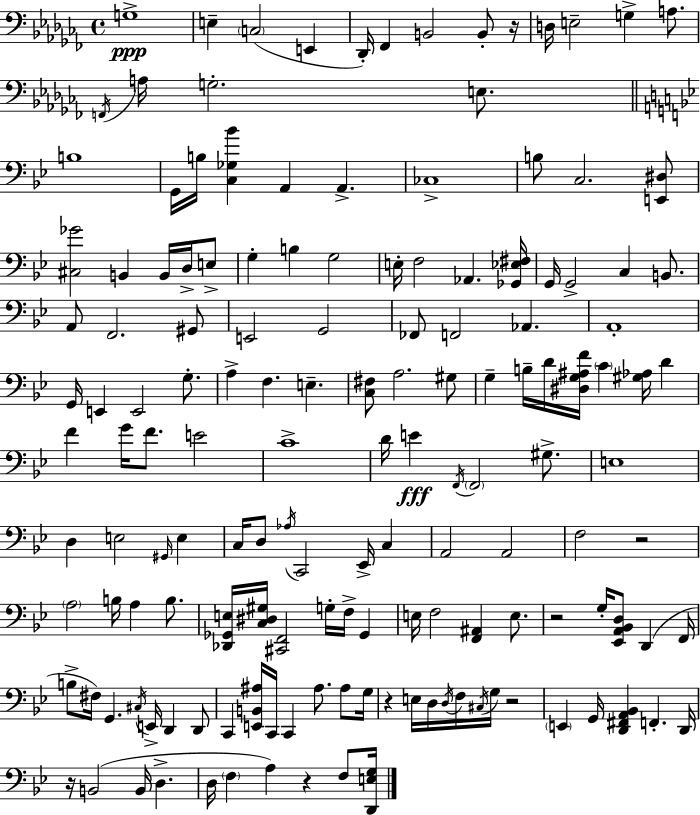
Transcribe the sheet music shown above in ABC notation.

X:1
T:
M:C
L:1/8
K:Abm clef=bass
!ppp!!accent!=G,8 | !tenuto!=E,2 (=C,4 =E,,2 | .D,,/2) F,,2 =B,,4 .=B,, z/2 | =D,/2 !tenuto!=E,4 !accent!=G,2 =A,3/2 |
{/=F,,/2} =A,/2 .=G,6 =E,3/2 ||
K:Gm clef=bass
=B,8 | G,,/2 =B,/2 [C,_G,_B]2 A,,2 !accent!A,,3 | !accent!_C,8 | =B, C,6 [=E,,^D,] |
[^C,_G]4 =B,,2 =B,,/2 !accent!D,/2 !accent!=E, | .G,2 =B,2 G,4 | .=E,/2 F,4 _A,,3 [_G,,_E,^F,]/2 | G,,/2 !accent!G,,4 C,2 =B,,3/2 |
A,, F,,6 ^G,, | =E,,4 G,,4 | _F,, =F,,4 _A,,3 | .A,,8 |
G,,/2 =E,,2 =E,,4 .G,3/2 | !accent!A,2 F,3 !tenuto!=E,3 | [C,^F,] A,6 ^G, | !tenuto!G,2 !tenuto!=B,/2 D/2 [^D,G,^A,F]/2 C2 [^G,_A,]/2 =D2 |
F2 G/2 F3/2 =E4 | !accent!C8 | D/2 !fff!=E2 {/F,,/2} F,,4 !accent!^G,3/2 | =E,8 |
D,2 =E,4 {^G,,/2} =E,2 | C,/2 D, {/_A,/2} C,,4 !accent!E,,/2 C,2 | A,,4 A,,4 | F,4 z4 |
A,4 =B,/2 A,2 =B,3/2 | [_D,,_G,,=E,]/2 [C,^D,^G,]/2 [^C,,F,,]4 .=G,/2 !accent!F,/2 _G,,2 | =E,/2 F,4 [F,,^A,,]2 =E,3/2 | z4 .G,/2 [E,,A,,B,,D,] (D,,2 F,,/2 |
!accent!=B, ^F,/2) G,,3 {/^C,/2} !accent!=E,,/2 D,,2 D,, | C,,2 [=E,,=B,,^A,]/2 C,,/2 C,,2 ^A,3/2 ^A, G,/2 | z2 =E,/2 D,/2 {/D,/2} F,/2 {/^C,/2} G,/2 z4 | =E,,2 G,,/2 [D,,^F,,A,,B,,]2 .=F,,3 D,,/2 |
z/2 (=B,,4 =B,,/2 !accent!D,3 | D,/2 F,2 A,2) z2 F, [D,,=E,G,]/2 |]